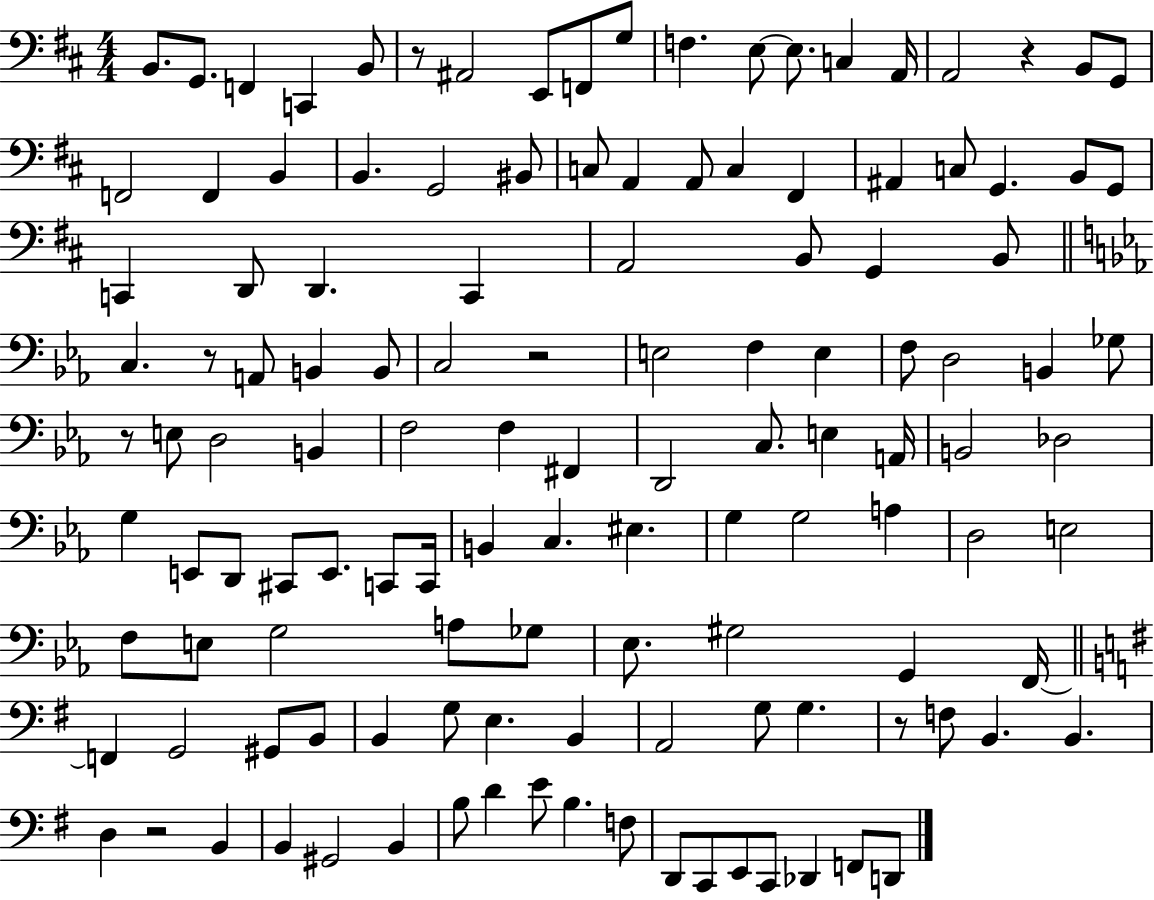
B2/e. G2/e. F2/q C2/q B2/e R/e A#2/h E2/e F2/e G3/e F3/q. E3/e E3/e. C3/q A2/s A2/h R/q B2/e G2/e F2/h F2/q B2/q B2/q. G2/h B#2/e C3/e A2/q A2/e C3/q F#2/q A#2/q C3/e G2/q. B2/e G2/e C2/q D2/e D2/q. C2/q A2/h B2/e G2/q B2/e C3/q. R/e A2/e B2/q B2/e C3/h R/h E3/h F3/q E3/q F3/e D3/h B2/q Gb3/e R/e E3/e D3/h B2/q F3/h F3/q F#2/q D2/h C3/e. E3/q A2/s B2/h Db3/h G3/q E2/e D2/e C#2/e E2/e. C2/e C2/s B2/q C3/q. E#3/q. G3/q G3/h A3/q D3/h E3/h F3/e E3/e G3/h A3/e Gb3/e Eb3/e. G#3/h G2/q F2/s F2/q G2/h G#2/e B2/e B2/q G3/e E3/q. B2/q A2/h G3/e G3/q. R/e F3/e B2/q. B2/q. D3/q R/h B2/q B2/q G#2/h B2/q B3/e D4/q E4/e B3/q. F3/e D2/e C2/e E2/e C2/e Db2/q F2/e D2/e